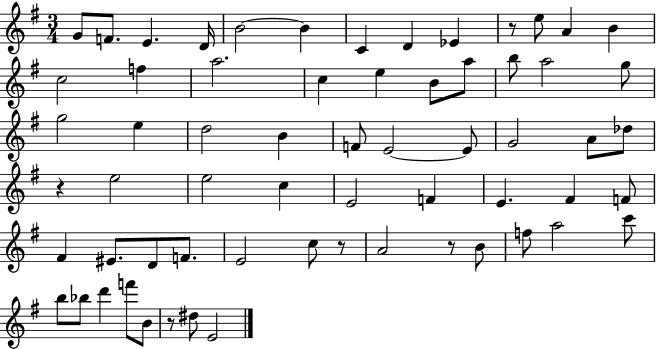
G4/e F4/e. E4/q. D4/s B4/h B4/q C4/q D4/q Eb4/q R/e E5/e A4/q B4/q C5/h F5/q A5/h. C5/q E5/q B4/e A5/e B5/e A5/h G5/e G5/h E5/q D5/h B4/q F4/e E4/h E4/e G4/h A4/e Db5/e R/q E5/h E5/h C5/q E4/h F4/q E4/q. F#4/q F4/e F#4/q E#4/e. D4/e F4/e. E4/h C5/e R/e A4/h R/e B4/e F5/e A5/h C6/e B5/e Bb5/e D6/q F6/e B4/e R/e D#5/e E4/h